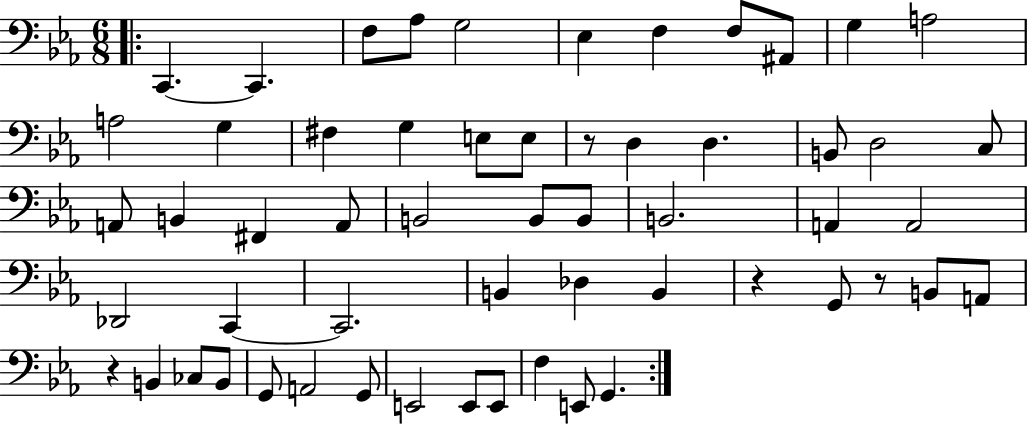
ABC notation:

X:1
T:
M:6/8
L:1/8
K:Eb clef=bass
|: C,,3- C,,3 | F, A, G,4 | E,2 F,2 F, ^A,, | G,2 =A,4 |
=A,4 G,2 | ^F,2 G,2 =E, =E, | z D,2 D,3 | =B,, D,4 C, |
=A,, =B,,2 ^F,,2 =A,, | =B,,4 =B,, =B,, | =B,,6 | =A,,2 =A,,4 |
_D,,4 C,,2- | C,,6 | =B,,2 _D,2 =B,,2 | z2 G,, z =B,, =A,, |
z2 =B,,2 _C, =B,, | G,, =A,,4 G,, | =E,,4 =E,, =E,, | F,2 =E,, G,,3 :|